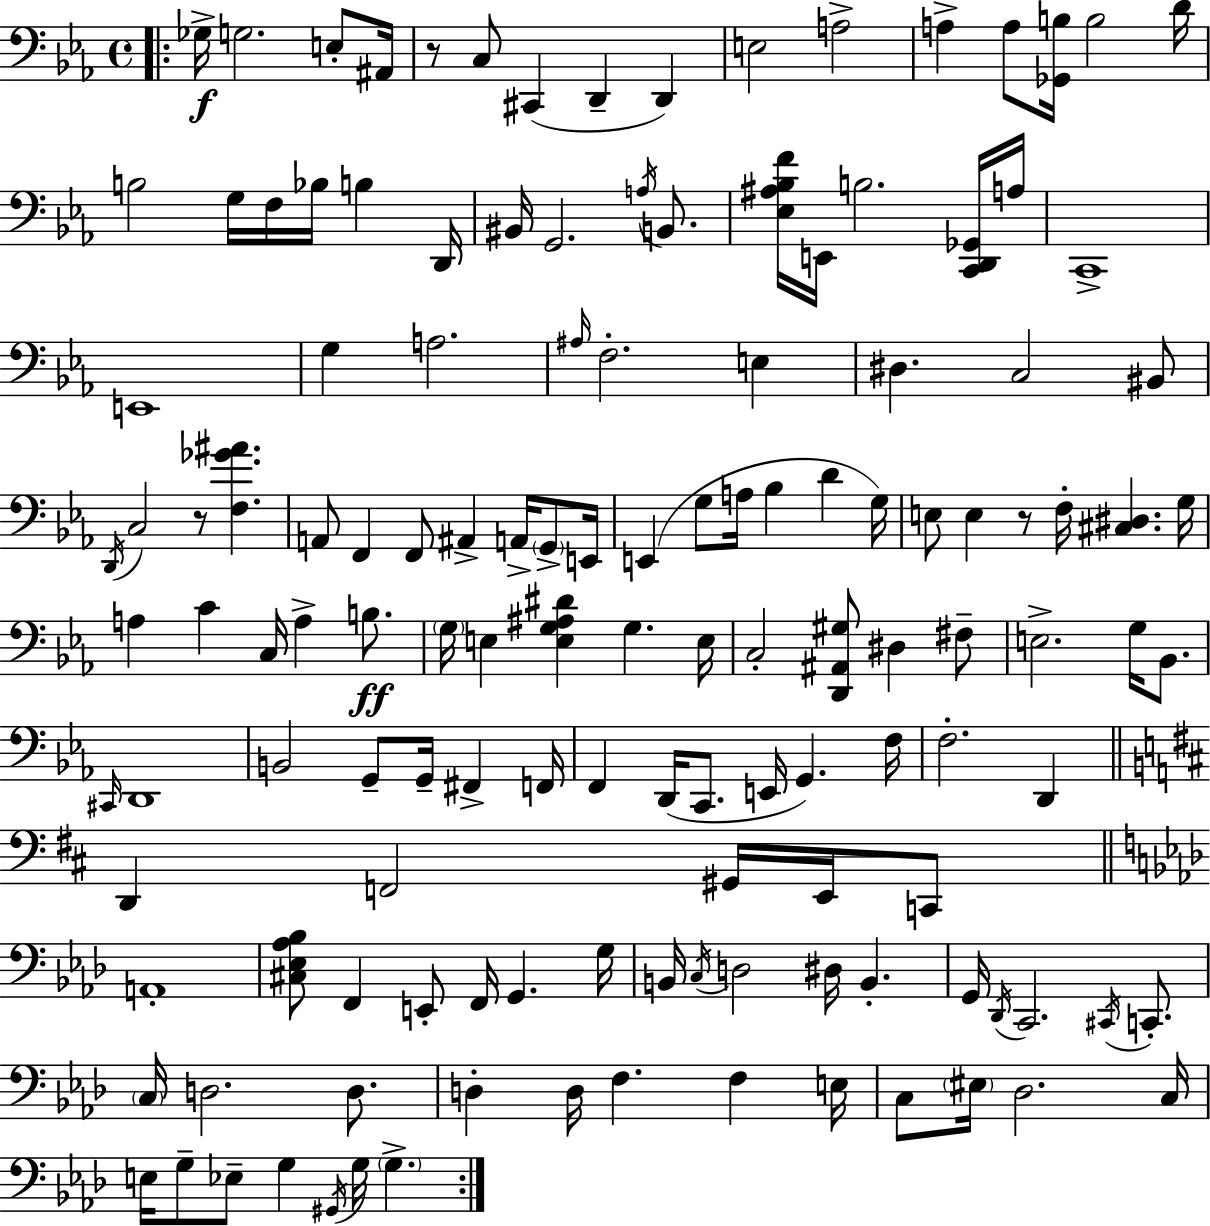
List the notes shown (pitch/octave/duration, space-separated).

Gb3/s G3/h. E3/e A#2/s R/e C3/e C#2/q D2/q D2/q E3/h A3/h A3/q A3/e [Gb2,B3]/s B3/h D4/s B3/h G3/s F3/s Bb3/s B3/q D2/s B#2/s G2/h. {A3/s} B2/e. [Eb3,A#3,Bb3,F4]/s E2/s B3/h. [C2,D2,Gb2]/s A3/s C2/w E2/w G3/q A3/h. {A#3/s} F3/h. E3/q D#3/q. C3/h B#2/e {D2/s} C3/h R/e [F3,Gb4,A#4]/q. A2/e F2/q F2/e A#2/q A2/s G2/e E2/s E2/q G3/e A3/s Bb3/q D4/q G3/s E3/e E3/q R/e F3/s [C#3,D#3]/q. G3/s A3/q C4/q C3/s A3/q B3/e. G3/s E3/q [E3,G3,A#3,D#4]/q G3/q. E3/s C3/h [D2,A#2,G#3]/e D#3/q F#3/e E3/h. G3/s Bb2/e. {C#2/s} D2/w B2/h G2/e G2/s F#2/q F2/s F2/q D2/s C2/e. E2/s G2/q. F3/s F3/h. D2/q D2/q F2/h G#2/s E2/s C2/e A2/w [C#3,Eb3,Ab3,Bb3]/e F2/q E2/e F2/s G2/q. G3/s B2/s {C3/s} D3/h D#3/s B2/q. G2/s {Db2/s} C2/h. {C#2/s} C2/e. C3/s D3/h. D3/e. D3/q D3/s F3/q. F3/q E3/s C3/e E#3/s Db3/h. C3/s E3/s G3/e Eb3/e G3/q {G#2/s} G3/s G3/q.